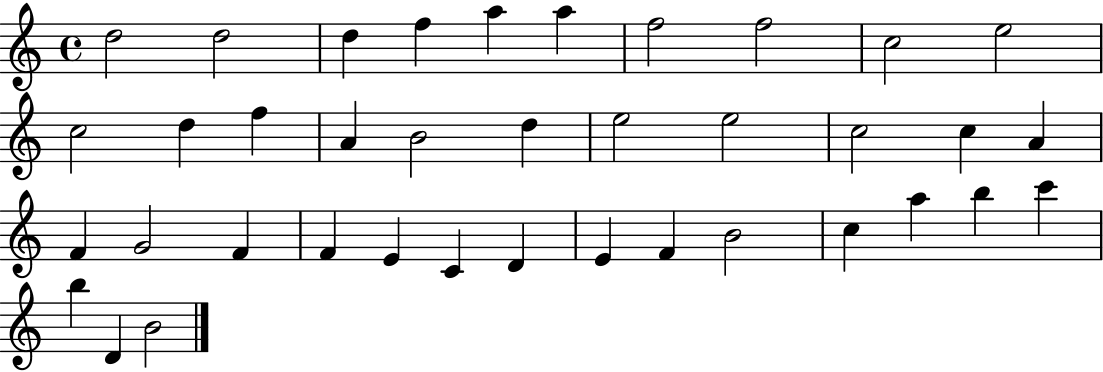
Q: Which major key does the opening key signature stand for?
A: C major